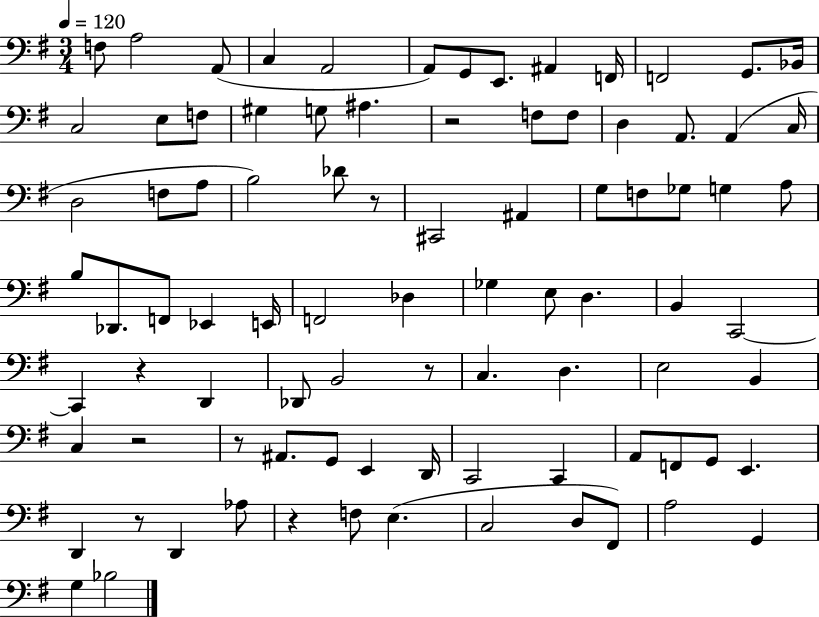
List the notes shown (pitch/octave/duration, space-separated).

F3/e A3/h A2/e C3/q A2/h A2/e G2/e E2/e. A#2/q F2/s F2/h G2/e. Bb2/s C3/h E3/e F3/e G#3/q G3/e A#3/q. R/h F3/e F3/e D3/q A2/e. A2/q C3/s D3/h F3/e A3/e B3/h Db4/e R/e C#2/h A#2/q G3/e F3/e Gb3/e G3/q A3/e B3/e Db2/e. F2/e Eb2/q E2/s F2/h Db3/q Gb3/q E3/e D3/q. B2/q C2/h C2/q R/q D2/q Db2/e B2/h R/e C3/q. D3/q. E3/h B2/q C3/q R/h R/e A#2/e. G2/e E2/q D2/s C2/h C2/q A2/e F2/e G2/e E2/q. D2/q R/e D2/q Ab3/e R/q F3/e E3/q. C3/h D3/e F#2/e A3/h G2/q G3/q Bb3/h